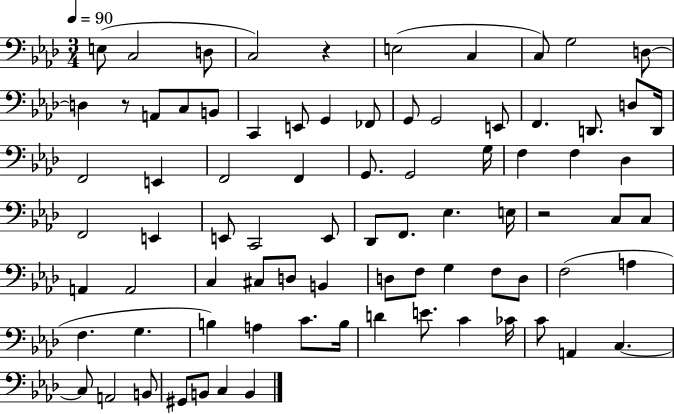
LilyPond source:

{
  \clef bass
  \numericTimeSignature
  \time 3/4
  \key aes \major
  \tempo 4 = 90
  e8( c2 d8 | c2) r4 | e2( c4 | c8) g2 d8~ | \break d4 r8 a,8 c8 b,8 | c,4 e,8 g,4 fes,8 | g,8 g,2 e,8 | f,4. d,8. d8 d,16 | \break f,2 e,4 | f,2 f,4 | g,8. g,2 g16 | f4 f4 des4 | \break f,2 e,4 | e,8 c,2 e,8 | des,8 f,8. ees4. e16 | r2 c8 c8 | \break a,4 a,2 | c4 cis8 d8 b,4 | d8 f8 g4 f8 d8 | f2( a4 | \break f4. g4. | b4) a4 c'8. b16 | d'4 e'8. c'4 ces'16 | c'8 a,4 c4.~ | \break c8 a,2 b,8 | gis,8 b,8 c4 b,4 | \bar "|."
}